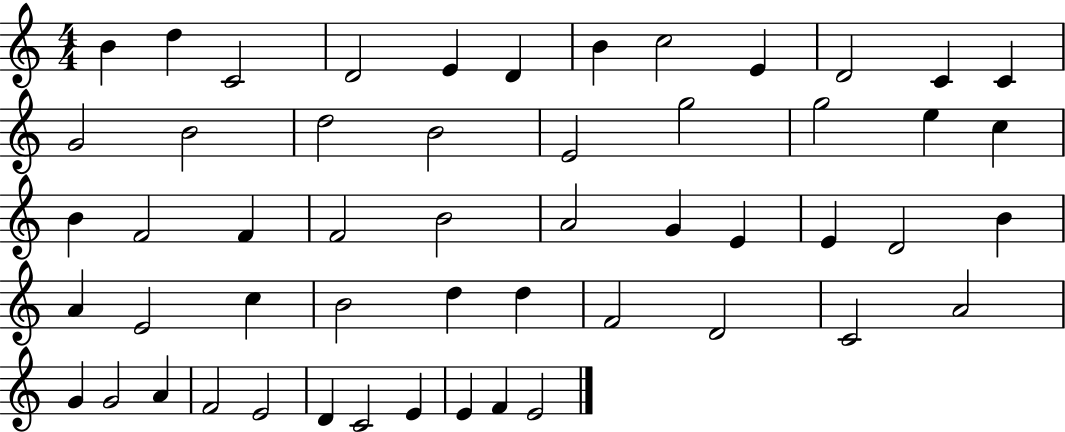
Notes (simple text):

B4/q D5/q C4/h D4/h E4/q D4/q B4/q C5/h E4/q D4/h C4/q C4/q G4/h B4/h D5/h B4/h E4/h G5/h G5/h E5/q C5/q B4/q F4/h F4/q F4/h B4/h A4/h G4/q E4/q E4/q D4/h B4/q A4/q E4/h C5/q B4/h D5/q D5/q F4/h D4/h C4/h A4/h G4/q G4/h A4/q F4/h E4/h D4/q C4/h E4/q E4/q F4/q E4/h